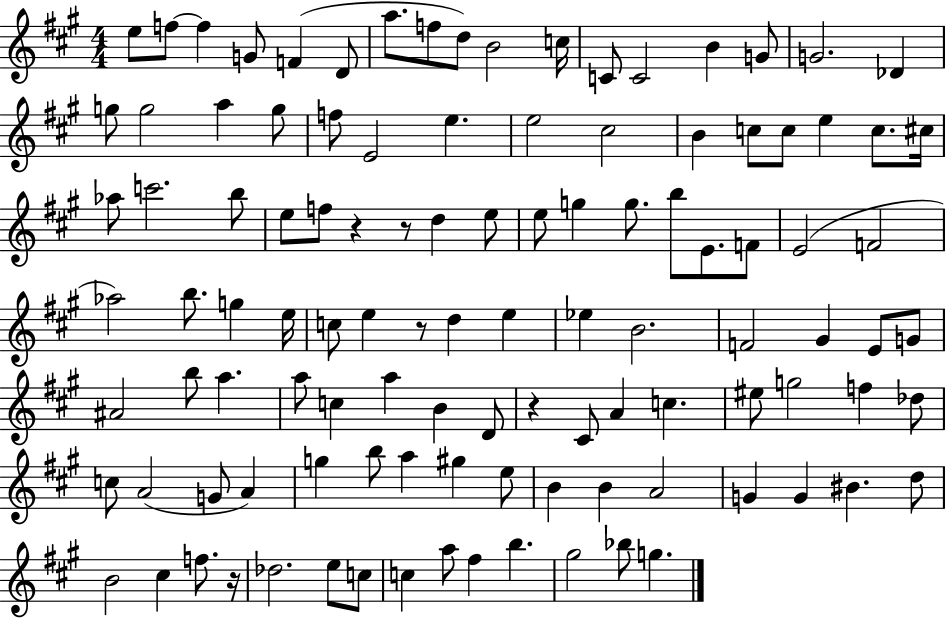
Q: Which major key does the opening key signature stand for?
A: A major